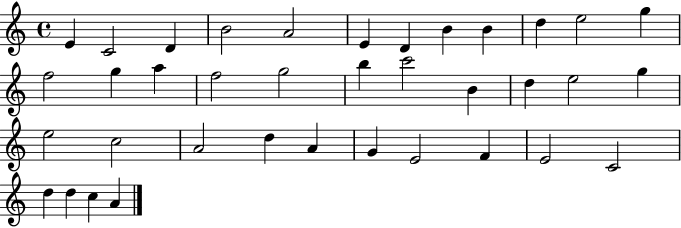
E4/q C4/h D4/q B4/h A4/h E4/q D4/q B4/q B4/q D5/q E5/h G5/q F5/h G5/q A5/q F5/h G5/h B5/q C6/h B4/q D5/q E5/h G5/q E5/h C5/h A4/h D5/q A4/q G4/q E4/h F4/q E4/h C4/h D5/q D5/q C5/q A4/q